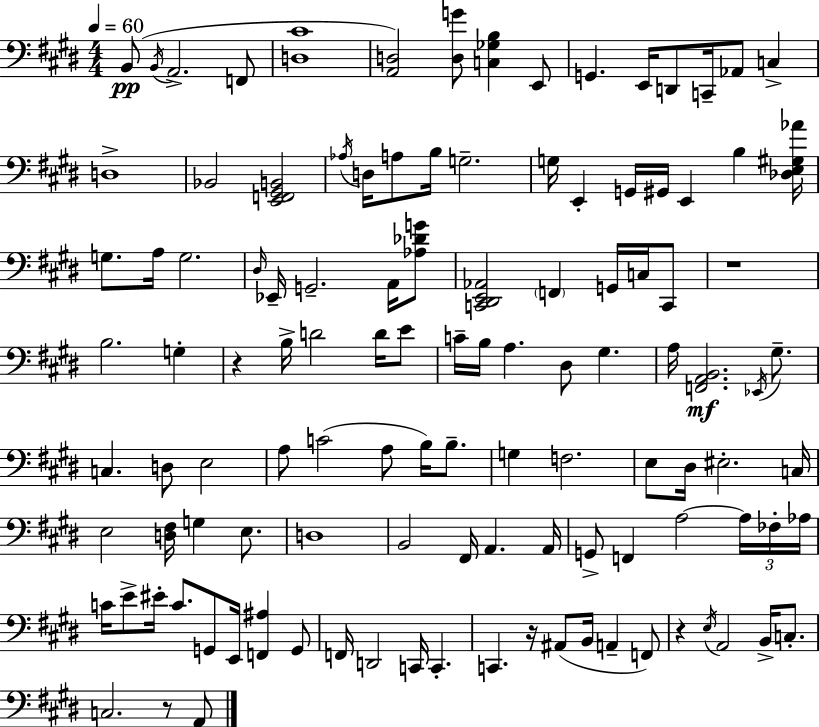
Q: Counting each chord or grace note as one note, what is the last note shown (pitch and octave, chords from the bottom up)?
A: A2